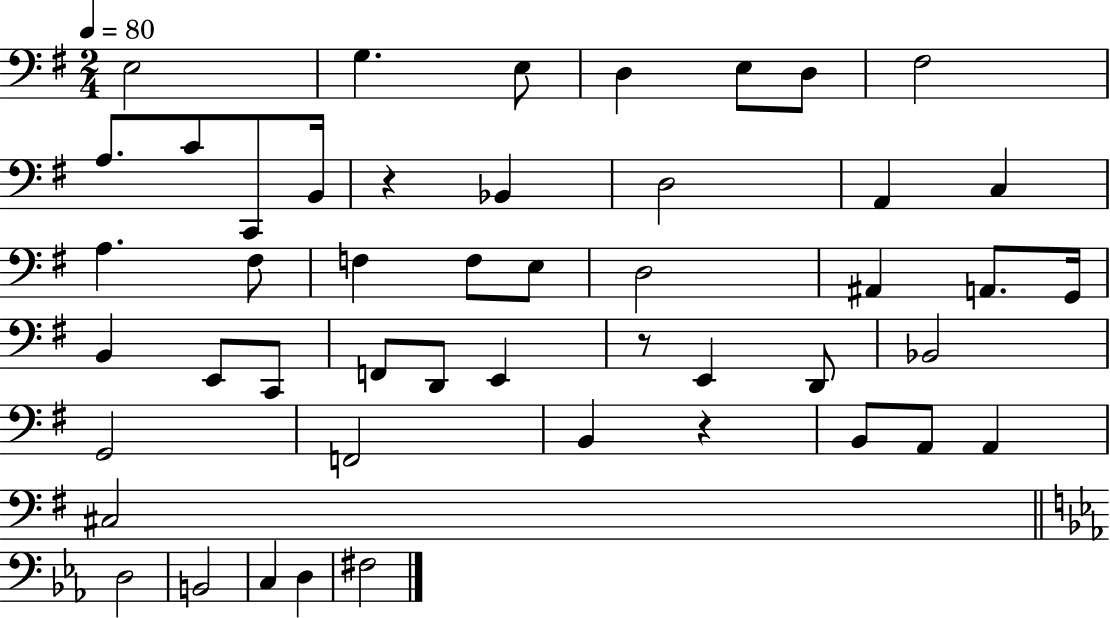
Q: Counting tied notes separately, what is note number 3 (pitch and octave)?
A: E3